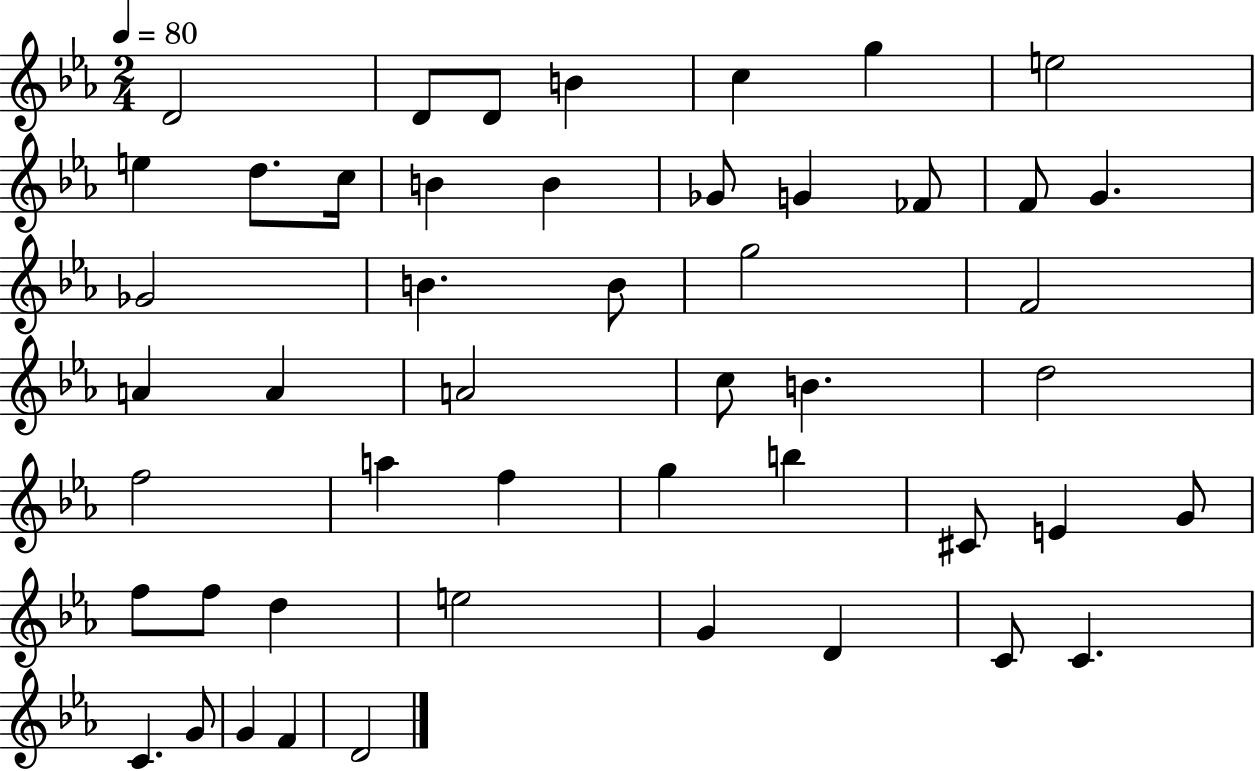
X:1
T:
M:2/4
L:1/8
Q:1/4=80
K:Eb
D4 | D D =B2 | c2 g2 | =e4 |
=e2 d3/2 c/2 | =B2 =B2 | _G =G2 _F | F G3 |
_G4 | =B3 =B | g4 | F4 |
=A2 =A2 | =A4 | c =B3 | d4 |
f4 | =a2 f2 | g2 =b2 | ^C =E2 G |
f f d2 | =e4 | G2 D2 | C C3 |
C3 G | G2 F2 | D4 |]